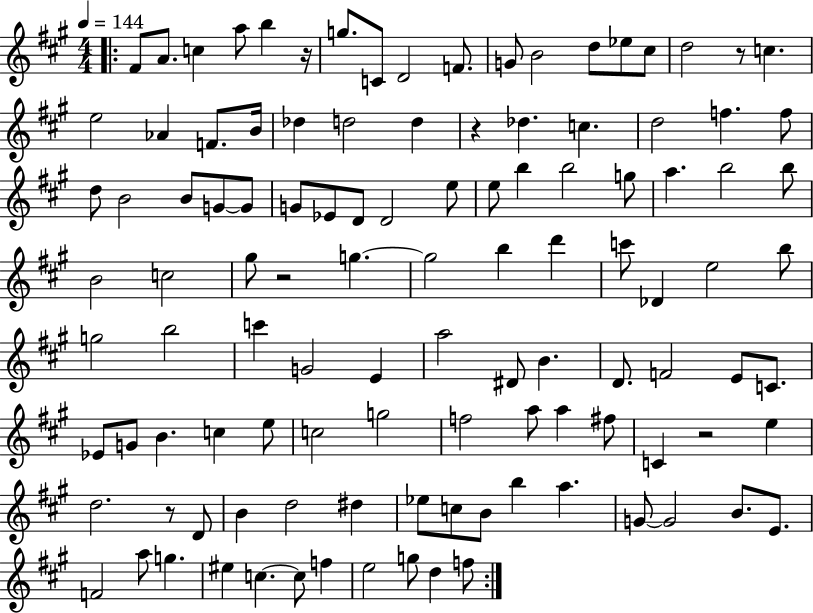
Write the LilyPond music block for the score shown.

{
  \clef treble
  \numericTimeSignature
  \time 4/4
  \key a \major
  \tempo 4 = 144
  \repeat volta 2 { \bar ".|:" fis'8 a'8. c''4 a''8 b''4 r16 | g''8. c'8 d'2 f'8. | g'8 b'2 d''8 ees''8 cis''8 | d''2 r8 c''4. | \break e''2 aes'4 f'8. b'16 | des''4 d''2 d''4 | r4 des''4. c''4. | d''2 f''4. f''8 | \break d''8 b'2 b'8 g'8~ g'8 | g'8 ees'8 d'8 d'2 e''8 | e''8 b''4 b''2 g''8 | a''4. b''2 b''8 | \break b'2 c''2 | gis''8 r2 g''4.~ | g''2 b''4 d'''4 | c'''8 des'4 e''2 b''8 | \break g''2 b''2 | c'''4 g'2 e'4 | a''2 dis'8 b'4. | d'8. f'2 e'8 c'8. | \break ees'8 g'8 b'4. c''4 e''8 | c''2 g''2 | f''2 a''8 a''4 fis''8 | c'4 r2 e''4 | \break d''2. r8 d'8 | b'4 d''2 dis''4 | ees''8 c''8 b'8 b''4 a''4. | g'8~ g'2 b'8. e'8. | \break f'2 a''8 g''4. | eis''4 c''4.~ c''8 f''4 | e''2 g''8 d''4 f''8 | }
}